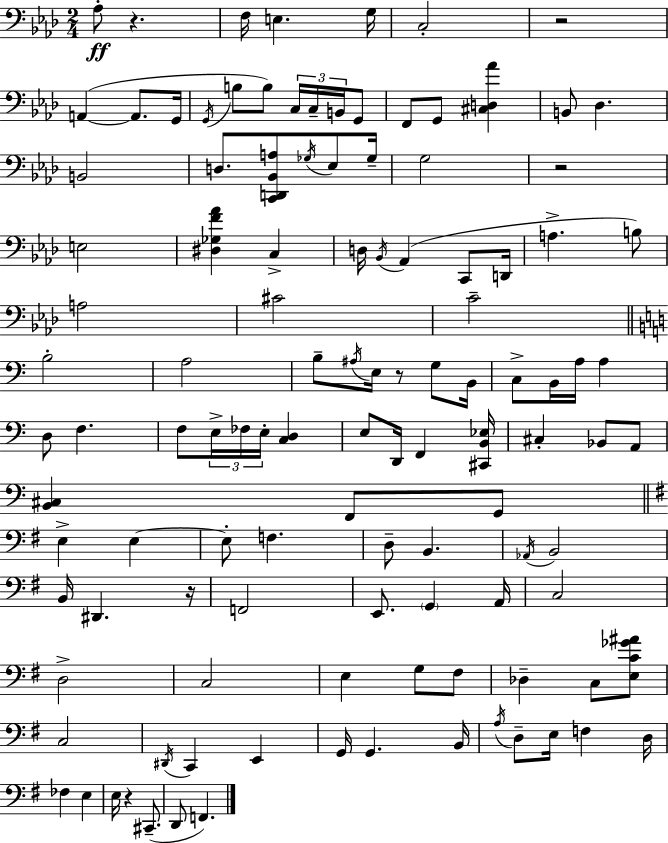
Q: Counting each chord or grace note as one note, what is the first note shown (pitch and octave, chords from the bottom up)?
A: Ab3